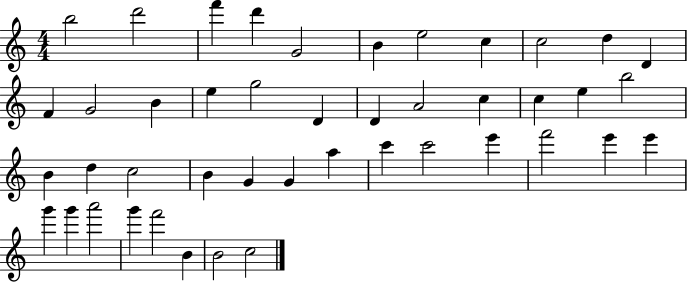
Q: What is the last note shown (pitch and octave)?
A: C5